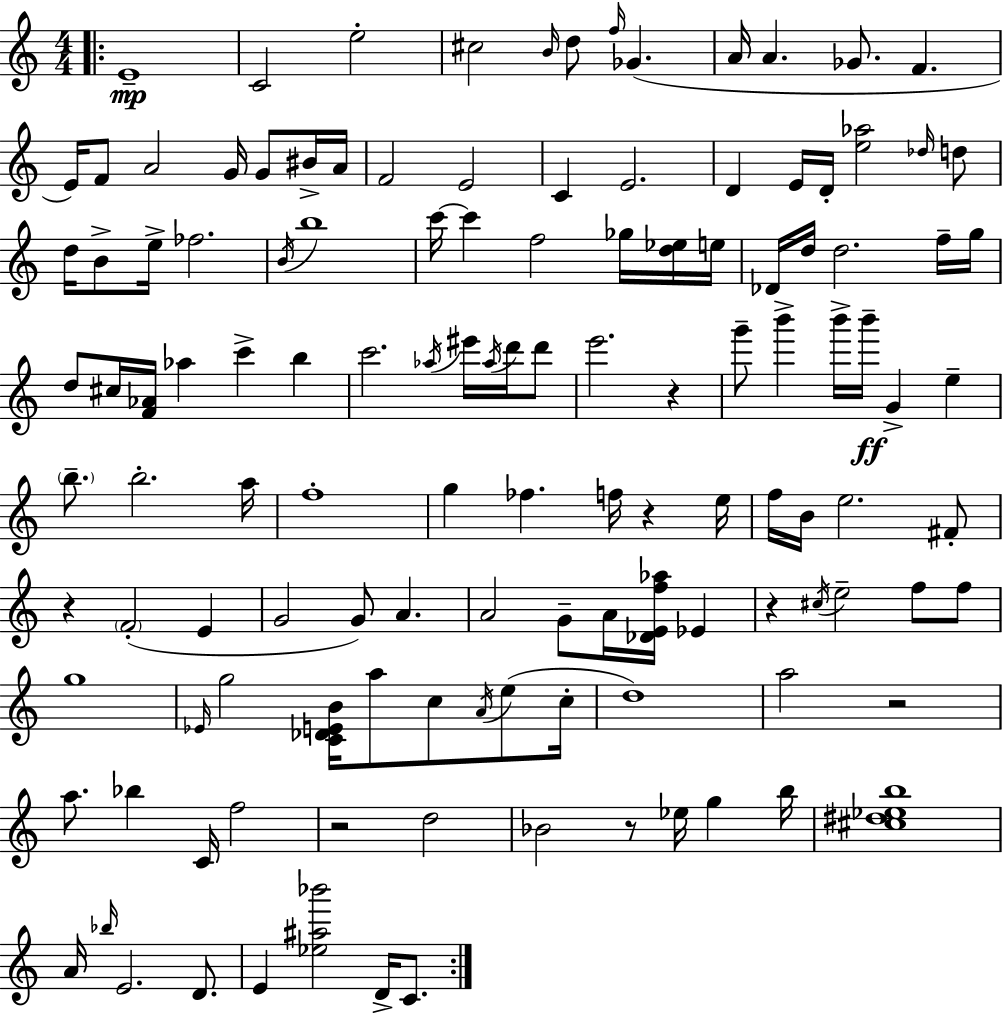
X:1
T:
M:4/4
L:1/8
K:C
|: !mp!!tenuto!E8 | C4 .e4 | ^c4 {B/2} d {f/2} (_G3 | A/2 A3 _G3/2 F3 |
E/2) F A4 G/2 G !accent!^B/2 A/2 | F4 E4 | C2 E6 | D2 E/2 .D/2 [e_a]4 {_d/2} =d |
d/2 !accent!B !accent!e/2 _f6 | {/B/2} b8 | c'/2- c'2 f4 _g/2 [d_e]/2 =e/2 | _D/2 =d/2 =d6 !tenuto!f/2 g/2 |
d ^c/2 [F_A]/2 _a2 !accent!=c'2 b2 | c'6 {/_a/2} ^e'/2 {/_a/2} d'/2 d' | e'6 z2 | !tenuto!g' !accent!b'2 !accent!b'/2 !ff!!tenuto!b'/2 !accent!G2 !tenuto!e2 |
!tenuto!b3/2 .b6 a/2 | .f8 | g2 _f3 =f/2 z2 e/2 | f/2 B/2 e6 .^F |
z2 (.F4 E2 | G4 G) A3 | A4 !tenuto!G A/2 [_DEf_a]/2 _E2 | z2 {/^c/2} !tenuto!e4 f f |
g8 | {_E/2} g4 [C_D=EB]/2 a c {/A/2} (=e .c/2 | d8) | a4 z4 |
a3/2 _b2 C/2 f4 | z4 d4 | _B4 z _e/2 g2 =b/2 | [^c^d_eb]8 |
A/2 {_b/2} E6 D3/2 | E2 [_e^a_b']4 !accent!D/2 C3/2 :|